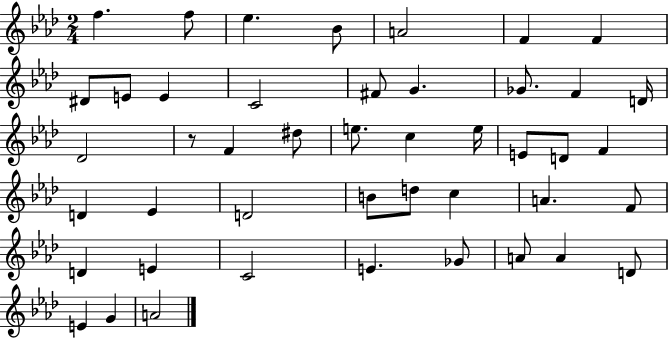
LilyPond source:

{
  \clef treble
  \numericTimeSignature
  \time 2/4
  \key aes \major
  f''4. f''8 | ees''4. bes'8 | a'2 | f'4 f'4 | \break dis'8 e'8 e'4 | c'2 | fis'8 g'4. | ges'8. f'4 d'16 | \break des'2 | r8 f'4 dis''8 | e''8. c''4 e''16 | e'8 d'8 f'4 | \break d'4 ees'4 | d'2 | b'8 d''8 c''4 | a'4. f'8 | \break d'4 e'4 | c'2 | e'4. ges'8 | a'8 a'4 d'8 | \break e'4 g'4 | a'2 | \bar "|."
}